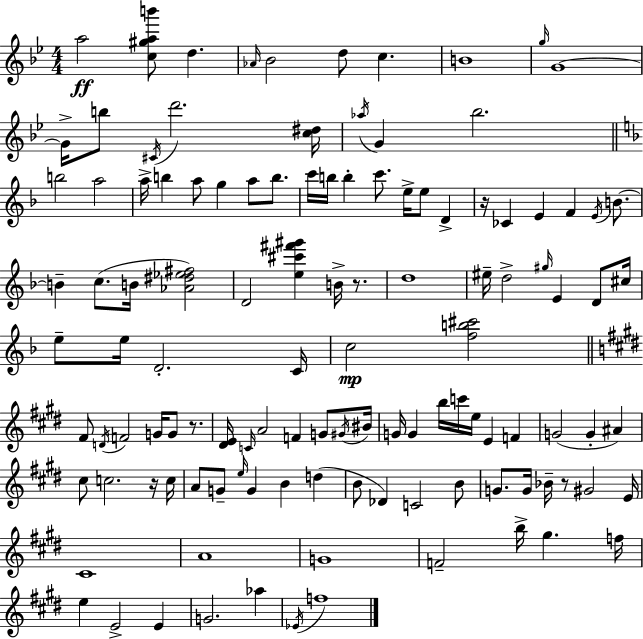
X:1
T:
M:4/4
L:1/8
K:Bb
!ff!a4 [c^ga=b'] d3 | {_A/2} B4 d c3 | =B8 | {g/2} G8- |
!accent!G/2 =b {/^C/2} d'6 [=c^d]/2 | {/_a/2} G2 b6 ||
K:F
=b4 a4 | !accent!a/2 =b2 a g2 a =b3/2 | c'/2 =b/2 .=b2 c'3/2 !accent!e/2 e !accent!D2 | z/2 _C2 E2 F2 {/E/2} =B3/2- |
!tenuto!=B2 (c3/2 =B/2 [_A^d_e^f]4) | D4 [e^c'^f'^g']2 !accent!=B/2 z3/2 | d8 | !tenuto!^e/2 !accent!d4 {^g/2} =E2 D ^c/2 |
!tenuto!e e/2 .D6 C/2 | !mp!c4 [f=b^c']4 ||
K:E
F {/=D/2} =F4 =G/2 =G z3/2 | [DE]/2 {=C/2} A4 =F2 =G {/^G/2} ^B/2 | =G/2 =G2 b/2 =c'/2 e/2 E2 =F2 | (=G4 .=G2 ^A2) |
c =c6 z/2 =c/2 | A !tenuto!=G {e/2} =G2 B2 (=d2 | B _D2) =C4 B | =G3/2 =G/2 !tenuto!_B/2 z ^G4 E/2 |
C8 | A8 | =G8 | !tenuto!=F4 !accent!b/2 g3 =f/2 |
e2 !accent!E4 E2 | =G6 _a2 | {/_E/2} =f8 |]